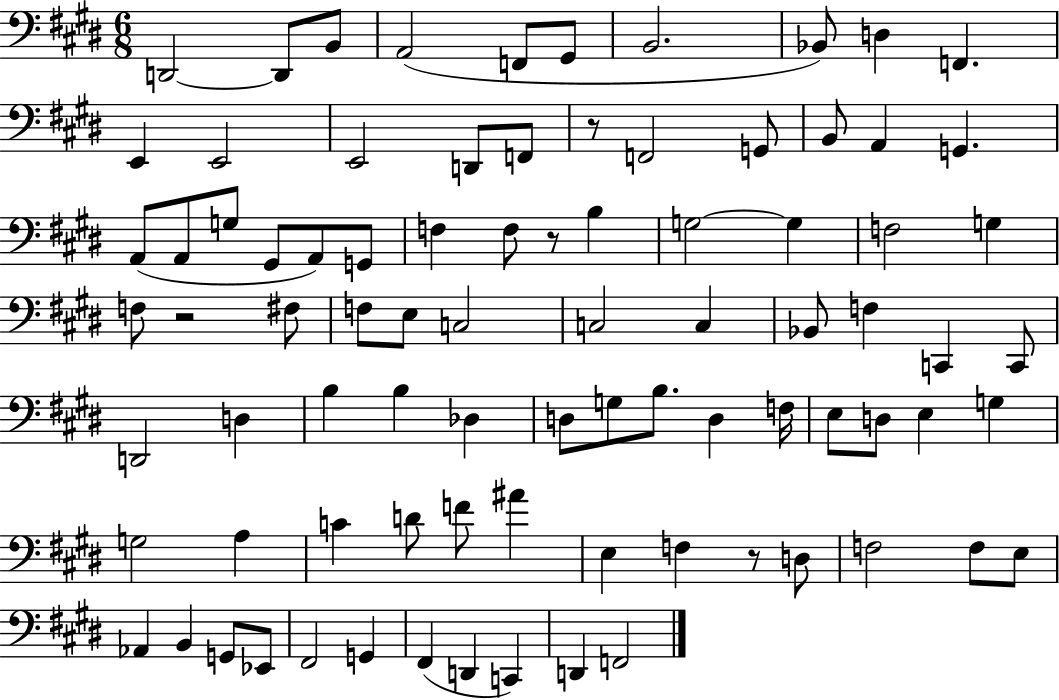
D2/h D2/e B2/e A2/h F2/e G#2/e B2/h. Bb2/e D3/q F2/q. E2/q E2/h E2/h D2/e F2/e R/e F2/h G2/e B2/e A2/q G2/q. A2/e A2/e G3/e G#2/e A2/e G2/e F3/q F3/e R/e B3/q G3/h G3/q F3/h G3/q F3/e R/h F#3/e F3/e E3/e C3/h C3/h C3/q Bb2/e F3/q C2/q C2/e D2/h D3/q B3/q B3/q Db3/q D3/e G3/e B3/e. D3/q F3/s E3/e D3/e E3/q G3/q G3/h A3/q C4/q D4/e F4/e A#4/q E3/q F3/q R/e D3/e F3/h F3/e E3/e Ab2/q B2/q G2/e Eb2/e F#2/h G2/q F#2/q D2/q C2/q D2/q F2/h